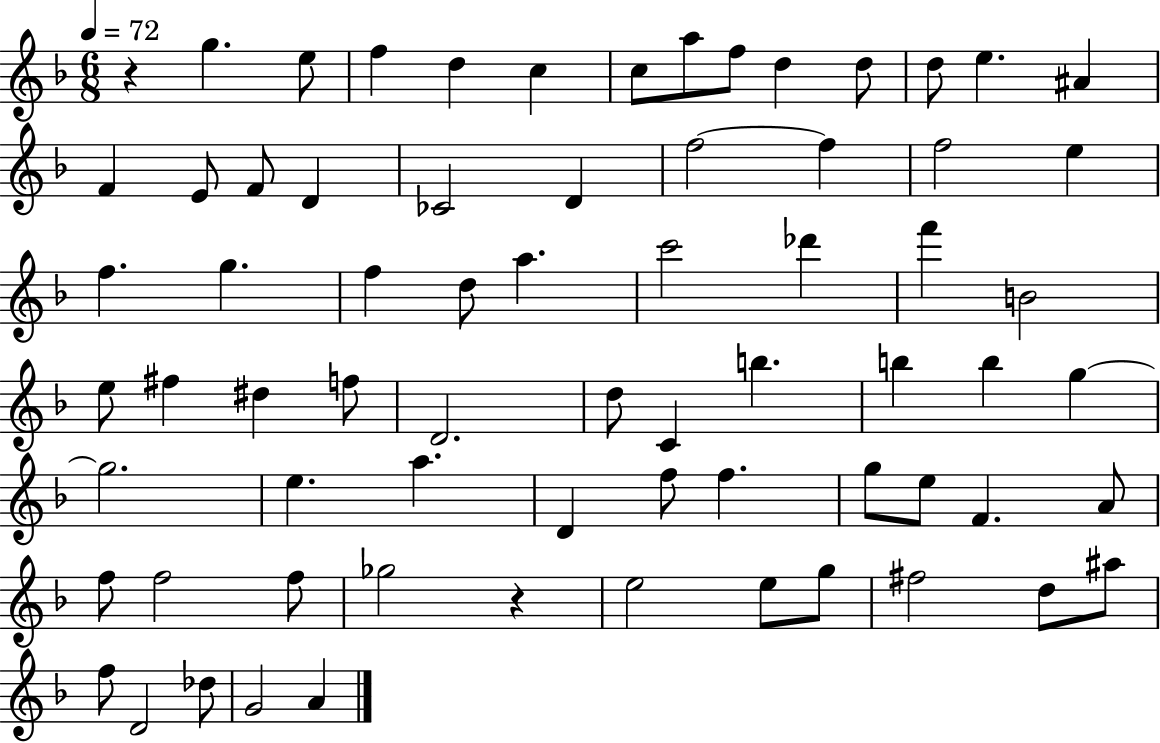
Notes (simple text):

R/q G5/q. E5/e F5/q D5/q C5/q C5/e A5/e F5/e D5/q D5/e D5/e E5/q. A#4/q F4/q E4/e F4/e D4/q Cb4/h D4/q F5/h F5/q F5/h E5/q F5/q. G5/q. F5/q D5/e A5/q. C6/h Db6/q F6/q B4/h E5/e F#5/q D#5/q F5/e D4/h. D5/e C4/q B5/q. B5/q B5/q G5/q G5/h. E5/q. A5/q. D4/q F5/e F5/q. G5/e E5/e F4/q. A4/e F5/e F5/h F5/e Gb5/h R/q E5/h E5/e G5/e F#5/h D5/e A#5/e F5/e D4/h Db5/e G4/h A4/q